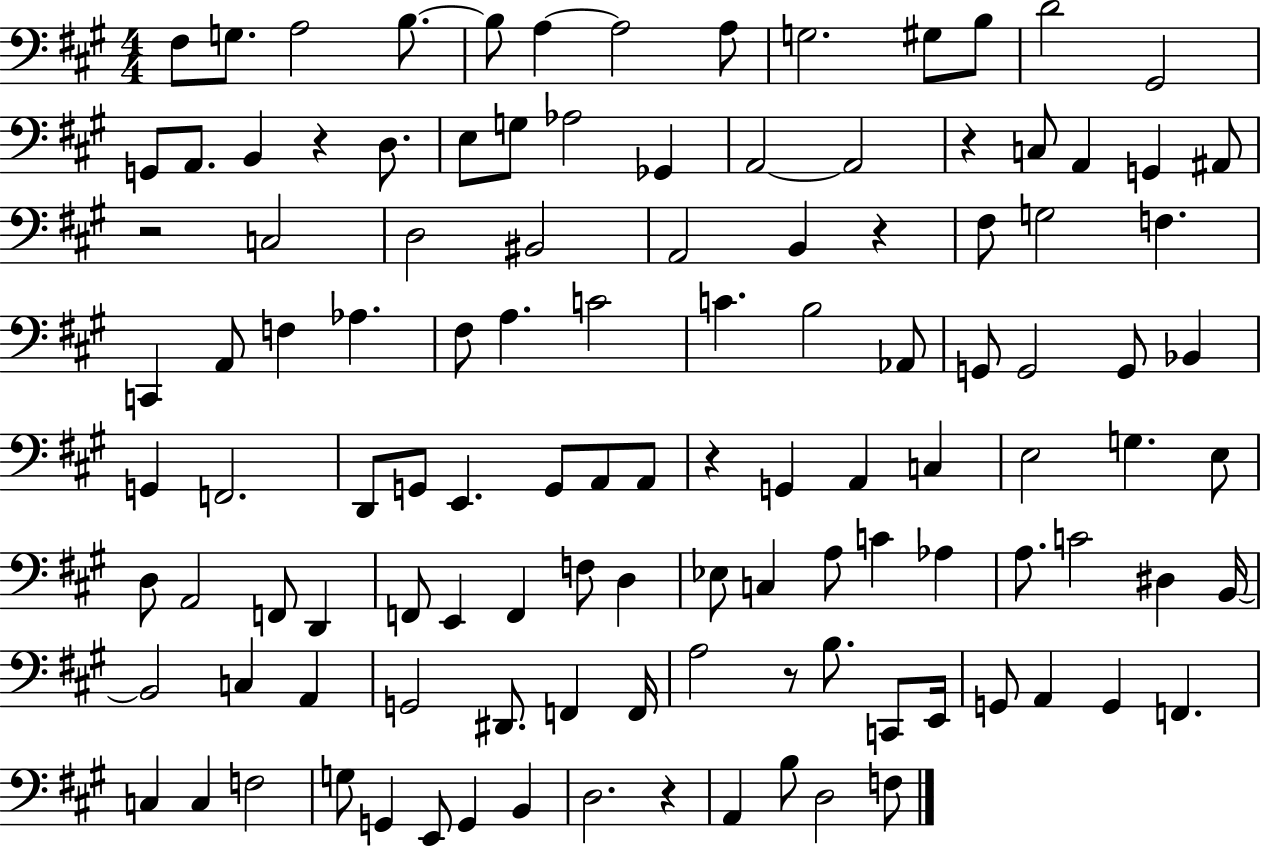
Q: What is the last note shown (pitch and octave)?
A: F3